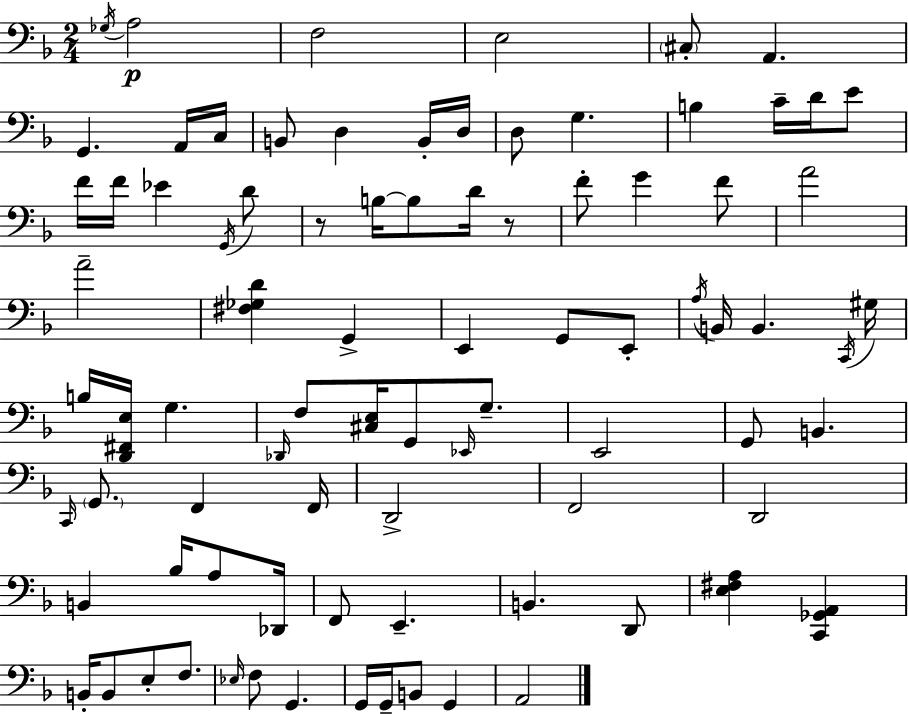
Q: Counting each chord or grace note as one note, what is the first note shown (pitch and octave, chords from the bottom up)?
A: Gb3